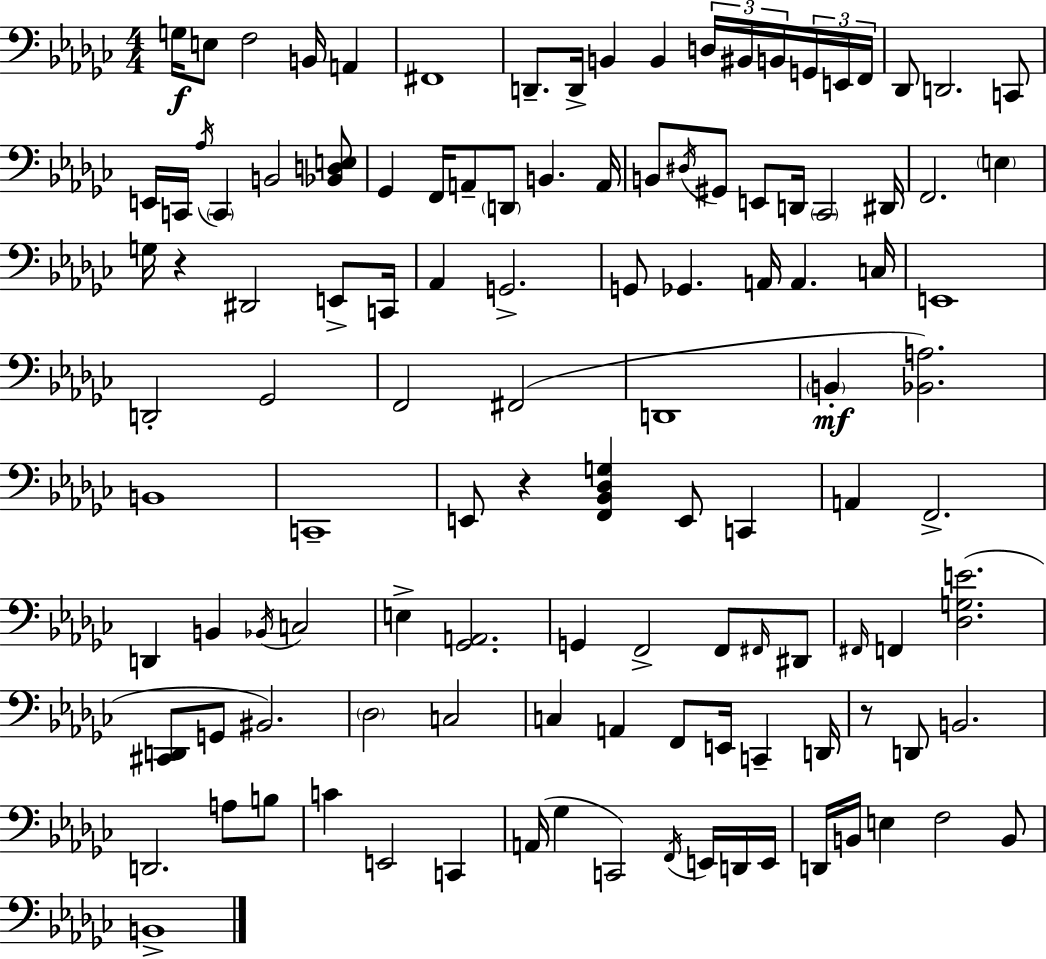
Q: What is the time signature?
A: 4/4